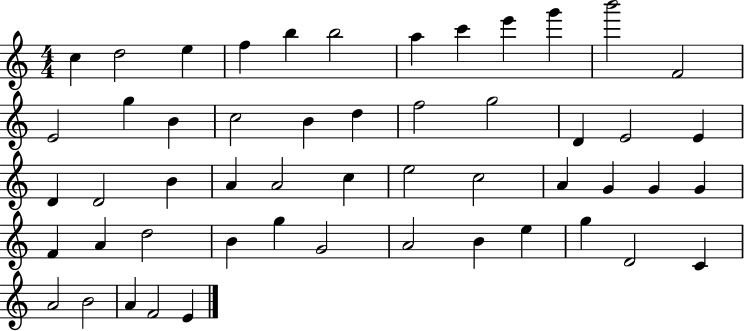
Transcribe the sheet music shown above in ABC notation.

X:1
T:
M:4/4
L:1/8
K:C
c2 d4 e2 | f2 b2 b4 | a2 c'2 e'2 g'2 | b'4 F4 |
E4 g2 B2 | c4 B2 d2 | f4 g4 | D2 E4 E2 |
D2 D4 B2 | A2 A4 c2 | e4 c4 | A2 G2 G2 G2 |
F2 A2 d4 | B2 g2 G4 | A4 B2 e2 | g2 D4 C2 |
A4 B4 | A2 F4 E2 |]